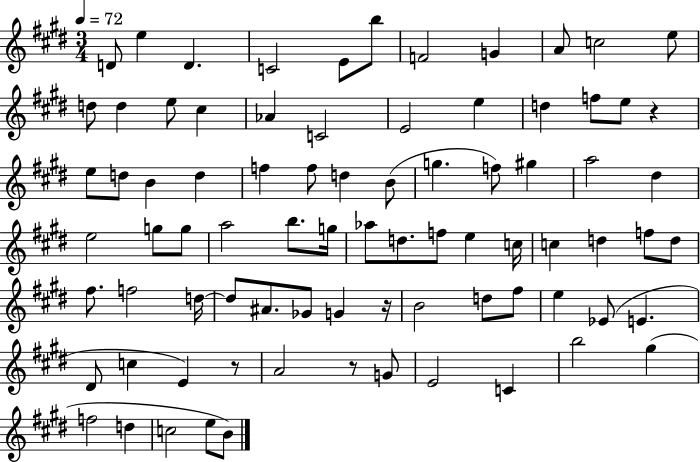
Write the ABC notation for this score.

X:1
T:
M:3/4
L:1/8
Q:1/4=72
K:E
=D e2 =D3 | =C4 E b | =F4 =G2 | A =c4 e |
=d =d2 e c2 | _A2 =C4 | E4 e2 | =d2 =f e z2 |
e =d B2 =d2 | =f2 =f =d2 (B | =g3 =f) ^g2 | a4 d2 |
e4 =g =g | a4 b3/2 =g/2 | _a =d3/2 =f e2 =c/2 | =c2 =d2 =f =d |
f3/2 =f4 =d/2- | =d ^A3/2 _G =G2 z/2 | B4 =d f | e2 (_E =E3 |
D =c2 E2) z | A4 z =G | E4 =C2 | b4 (g2 |
=f4 =d2 | =c4 e B) |]